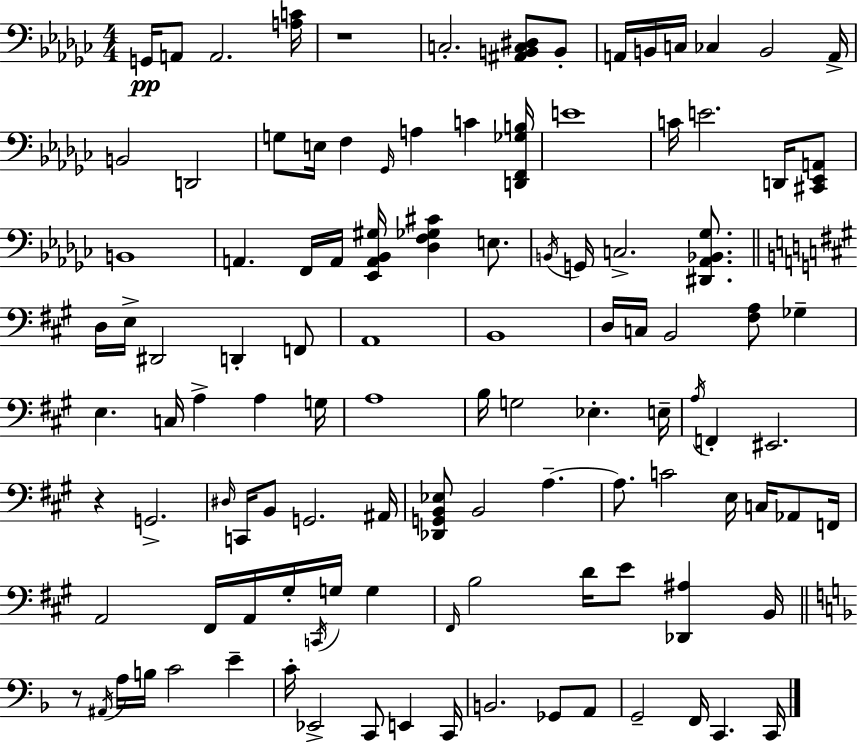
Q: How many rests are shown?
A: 3